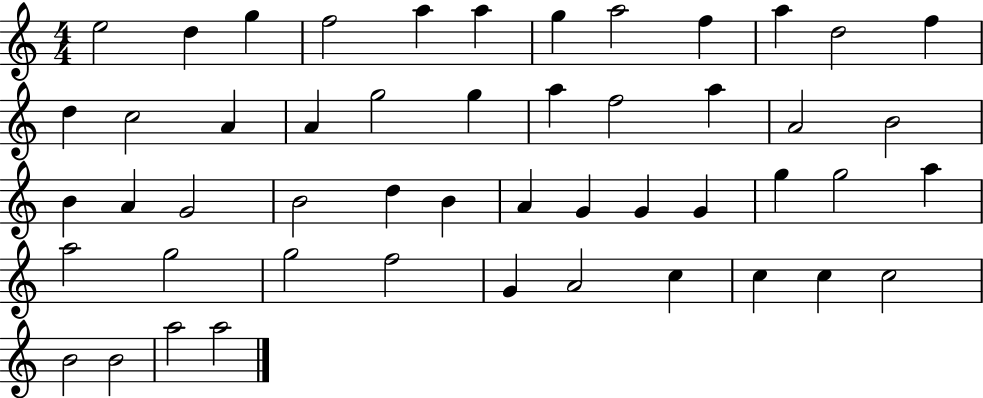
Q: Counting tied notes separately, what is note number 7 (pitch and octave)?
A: G5